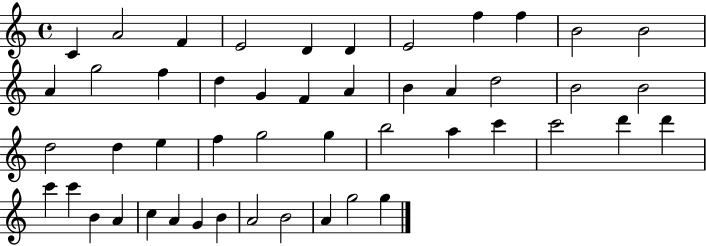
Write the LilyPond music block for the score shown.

{
  \clef treble
  \time 4/4
  \defaultTimeSignature
  \key c \major
  c'4 a'2 f'4 | e'2 d'4 d'4 | e'2 f''4 f''4 | b'2 b'2 | \break a'4 g''2 f''4 | d''4 g'4 f'4 a'4 | b'4 a'4 d''2 | b'2 b'2 | \break d''2 d''4 e''4 | f''4 g''2 g''4 | b''2 a''4 c'''4 | c'''2 d'''4 d'''4 | \break c'''4 c'''4 b'4 a'4 | c''4 a'4 g'4 b'4 | a'2 b'2 | a'4 g''2 g''4 | \break \bar "|."
}